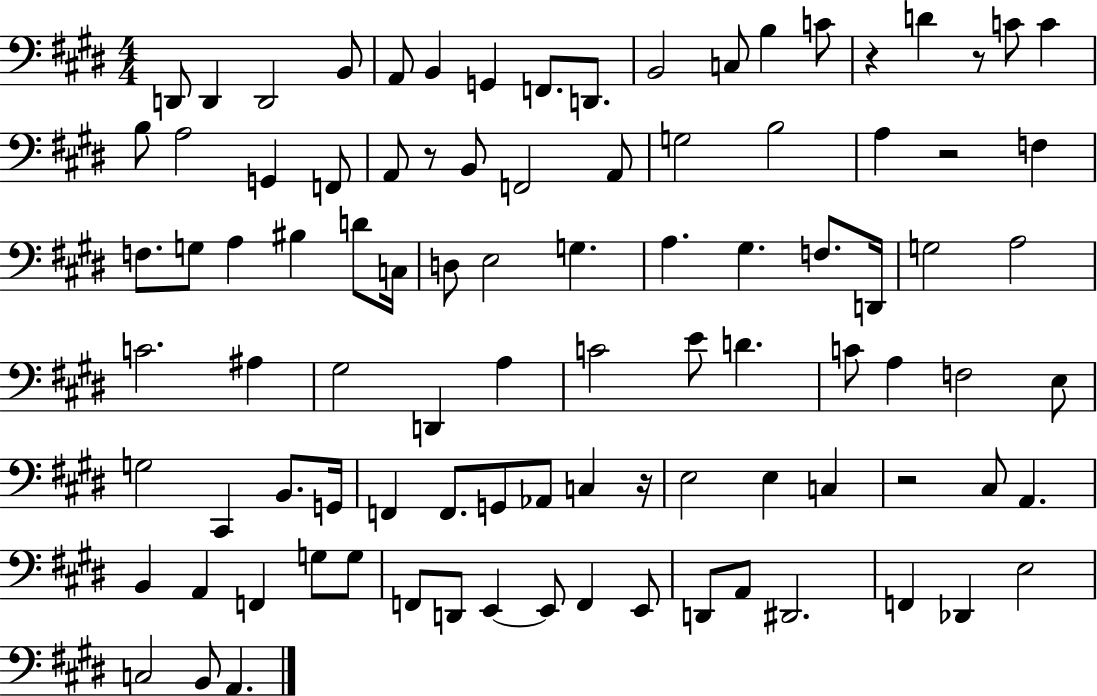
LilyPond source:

{
  \clef bass
  \numericTimeSignature
  \time 4/4
  \key e \major
  d,8 d,4 d,2 b,8 | a,8 b,4 g,4 f,8. d,8. | b,2 c8 b4 c'8 | r4 d'4 r8 c'8 c'4 | \break b8 a2 g,4 f,8 | a,8 r8 b,8 f,2 a,8 | g2 b2 | a4 r2 f4 | \break f8. g8 a4 bis4 d'8 c16 | d8 e2 g4. | a4. gis4. f8. d,16 | g2 a2 | \break c'2. ais4 | gis2 d,4 a4 | c'2 e'8 d'4. | c'8 a4 f2 e8 | \break g2 cis,4 b,8. g,16 | f,4 f,8. g,8 aes,8 c4 r16 | e2 e4 c4 | r2 cis8 a,4. | \break b,4 a,4 f,4 g8 g8 | f,8 d,8 e,4~ e,8 f,4 e,8 | d,8 a,8 dis,2. | f,4 des,4 e2 | \break c2 b,8 a,4. | \bar "|."
}